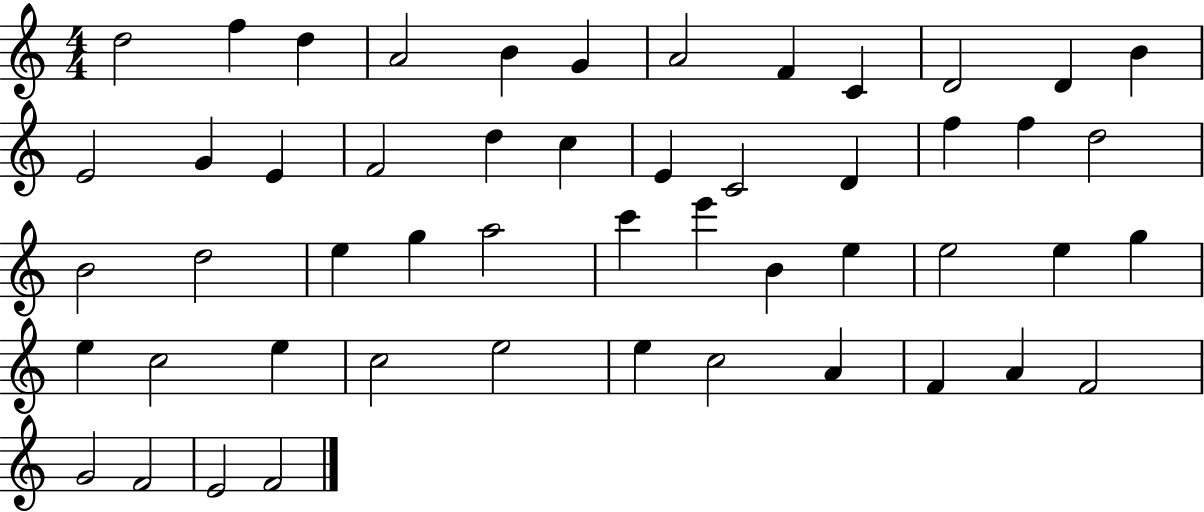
X:1
T:
M:4/4
L:1/8
K:C
d4 f2 d2 | A4 B2 G2 | A4 F2 C2 | D4 D2 B2 |
E4 G2 E2 | F4 d2 c2 | E2 C4 D2 | f2 f2 d4 |
B4 d4 | e2 g2 a4 | c'2 e'2 B2 e2 | e4 e2 g2 |
e2 c4 e2 | c4 e4 | e2 c4 A2 | F2 A2 F4 |
G4 F4 | E4 F4 |]